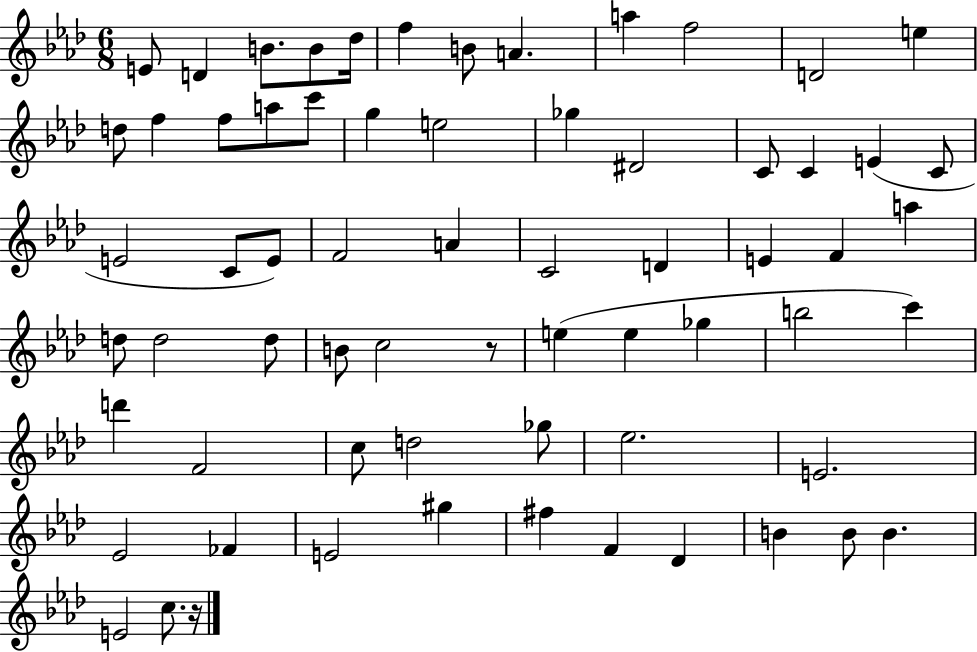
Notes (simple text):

E4/e D4/q B4/e. B4/e Db5/s F5/q B4/e A4/q. A5/q F5/h D4/h E5/q D5/e F5/q F5/e A5/e C6/e G5/q E5/h Gb5/q D#4/h C4/e C4/q E4/q C4/e E4/h C4/e E4/e F4/h A4/q C4/h D4/q E4/q F4/q A5/q D5/e D5/h D5/e B4/e C5/h R/e E5/q E5/q Gb5/q B5/h C6/q D6/q F4/h C5/e D5/h Gb5/e Eb5/h. E4/h. Eb4/h Fb4/q E4/h G#5/q F#5/q F4/q Db4/q B4/q B4/e B4/q. E4/h C5/e. R/s